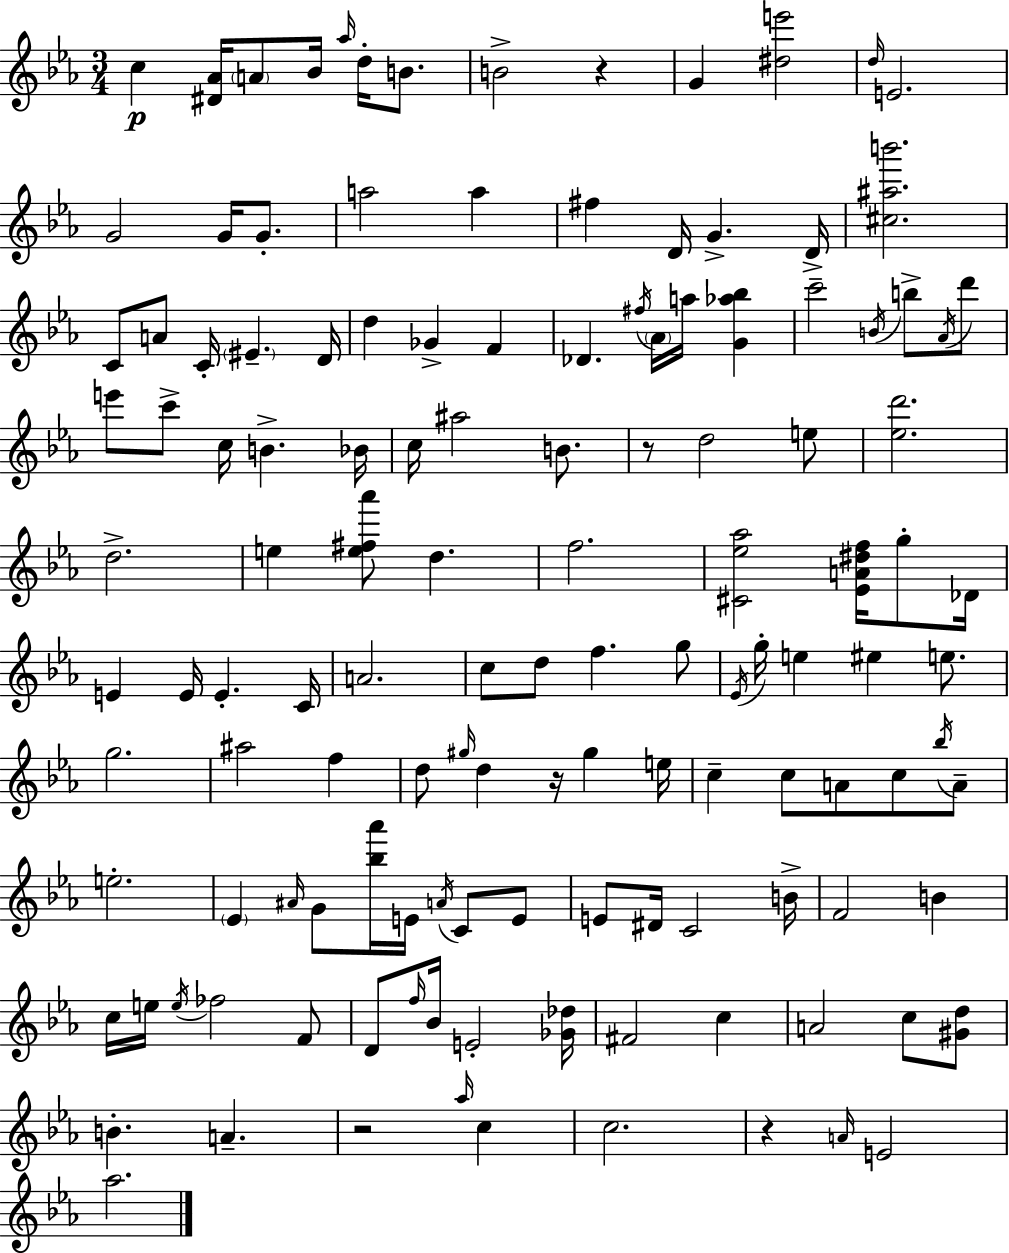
C5/q [D#4,Ab4]/s A4/e Bb4/s {Ab5/s} D5/s B4/e. B4/h R/q G4/q [D#5,E6]/h {D5/s} E4/h. G4/h G4/s G4/e. A5/h A5/q F#5/q D4/s G4/q. D4/s [C#5,A#5,B6]/h. C4/e A4/e C4/s E#4/q. D4/s D5/q Gb4/q F4/q Db4/q. {F#5/s} Ab4/s A5/s [G4,Ab5,Bb5]/q C6/h {B4/s} B5/e {Ab4/s} D6/e E6/e C6/e C5/s B4/q. Bb4/s C5/s A#5/h B4/e. R/e D5/h E5/e [Eb5,D6]/h. D5/h. E5/q [E5,F#5,Ab6]/e D5/q. F5/h. [C#4,Eb5,Ab5]/h [Eb4,A4,D#5,F5]/s G5/e Db4/s E4/q E4/s E4/q. C4/s A4/h. C5/e D5/e F5/q. G5/e {Eb4/s} G5/s E5/q E#5/q E5/e. G5/h. A#5/h F5/q D5/e {G#5/s} D5/q R/s G#5/q E5/s C5/q C5/e A4/e C5/e {Bb5/s} A4/e E5/h. Eb4/q {A#4/s} G4/e [Bb5,Ab6]/s E4/s {A4/s} C4/e E4/e E4/e D#4/s C4/h B4/s F4/h B4/q C5/s E5/s {E5/s} Fb5/h F4/e D4/e {F5/s} Bb4/s E4/h [Gb4,Db5]/s F#4/h C5/q A4/h C5/e [G#4,D5]/e B4/q. A4/q. R/h {Ab5/s} C5/q C5/h. R/q {A4/s} E4/h Ab5/h.